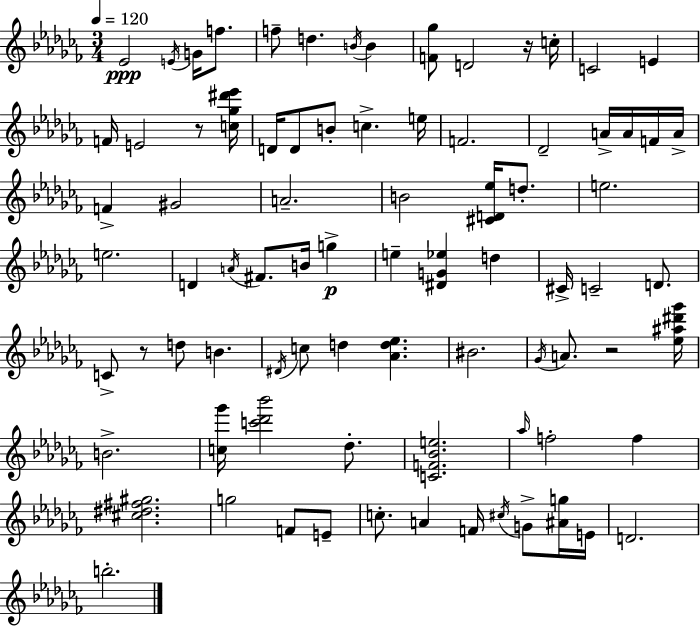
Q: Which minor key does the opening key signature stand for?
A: Ab minor